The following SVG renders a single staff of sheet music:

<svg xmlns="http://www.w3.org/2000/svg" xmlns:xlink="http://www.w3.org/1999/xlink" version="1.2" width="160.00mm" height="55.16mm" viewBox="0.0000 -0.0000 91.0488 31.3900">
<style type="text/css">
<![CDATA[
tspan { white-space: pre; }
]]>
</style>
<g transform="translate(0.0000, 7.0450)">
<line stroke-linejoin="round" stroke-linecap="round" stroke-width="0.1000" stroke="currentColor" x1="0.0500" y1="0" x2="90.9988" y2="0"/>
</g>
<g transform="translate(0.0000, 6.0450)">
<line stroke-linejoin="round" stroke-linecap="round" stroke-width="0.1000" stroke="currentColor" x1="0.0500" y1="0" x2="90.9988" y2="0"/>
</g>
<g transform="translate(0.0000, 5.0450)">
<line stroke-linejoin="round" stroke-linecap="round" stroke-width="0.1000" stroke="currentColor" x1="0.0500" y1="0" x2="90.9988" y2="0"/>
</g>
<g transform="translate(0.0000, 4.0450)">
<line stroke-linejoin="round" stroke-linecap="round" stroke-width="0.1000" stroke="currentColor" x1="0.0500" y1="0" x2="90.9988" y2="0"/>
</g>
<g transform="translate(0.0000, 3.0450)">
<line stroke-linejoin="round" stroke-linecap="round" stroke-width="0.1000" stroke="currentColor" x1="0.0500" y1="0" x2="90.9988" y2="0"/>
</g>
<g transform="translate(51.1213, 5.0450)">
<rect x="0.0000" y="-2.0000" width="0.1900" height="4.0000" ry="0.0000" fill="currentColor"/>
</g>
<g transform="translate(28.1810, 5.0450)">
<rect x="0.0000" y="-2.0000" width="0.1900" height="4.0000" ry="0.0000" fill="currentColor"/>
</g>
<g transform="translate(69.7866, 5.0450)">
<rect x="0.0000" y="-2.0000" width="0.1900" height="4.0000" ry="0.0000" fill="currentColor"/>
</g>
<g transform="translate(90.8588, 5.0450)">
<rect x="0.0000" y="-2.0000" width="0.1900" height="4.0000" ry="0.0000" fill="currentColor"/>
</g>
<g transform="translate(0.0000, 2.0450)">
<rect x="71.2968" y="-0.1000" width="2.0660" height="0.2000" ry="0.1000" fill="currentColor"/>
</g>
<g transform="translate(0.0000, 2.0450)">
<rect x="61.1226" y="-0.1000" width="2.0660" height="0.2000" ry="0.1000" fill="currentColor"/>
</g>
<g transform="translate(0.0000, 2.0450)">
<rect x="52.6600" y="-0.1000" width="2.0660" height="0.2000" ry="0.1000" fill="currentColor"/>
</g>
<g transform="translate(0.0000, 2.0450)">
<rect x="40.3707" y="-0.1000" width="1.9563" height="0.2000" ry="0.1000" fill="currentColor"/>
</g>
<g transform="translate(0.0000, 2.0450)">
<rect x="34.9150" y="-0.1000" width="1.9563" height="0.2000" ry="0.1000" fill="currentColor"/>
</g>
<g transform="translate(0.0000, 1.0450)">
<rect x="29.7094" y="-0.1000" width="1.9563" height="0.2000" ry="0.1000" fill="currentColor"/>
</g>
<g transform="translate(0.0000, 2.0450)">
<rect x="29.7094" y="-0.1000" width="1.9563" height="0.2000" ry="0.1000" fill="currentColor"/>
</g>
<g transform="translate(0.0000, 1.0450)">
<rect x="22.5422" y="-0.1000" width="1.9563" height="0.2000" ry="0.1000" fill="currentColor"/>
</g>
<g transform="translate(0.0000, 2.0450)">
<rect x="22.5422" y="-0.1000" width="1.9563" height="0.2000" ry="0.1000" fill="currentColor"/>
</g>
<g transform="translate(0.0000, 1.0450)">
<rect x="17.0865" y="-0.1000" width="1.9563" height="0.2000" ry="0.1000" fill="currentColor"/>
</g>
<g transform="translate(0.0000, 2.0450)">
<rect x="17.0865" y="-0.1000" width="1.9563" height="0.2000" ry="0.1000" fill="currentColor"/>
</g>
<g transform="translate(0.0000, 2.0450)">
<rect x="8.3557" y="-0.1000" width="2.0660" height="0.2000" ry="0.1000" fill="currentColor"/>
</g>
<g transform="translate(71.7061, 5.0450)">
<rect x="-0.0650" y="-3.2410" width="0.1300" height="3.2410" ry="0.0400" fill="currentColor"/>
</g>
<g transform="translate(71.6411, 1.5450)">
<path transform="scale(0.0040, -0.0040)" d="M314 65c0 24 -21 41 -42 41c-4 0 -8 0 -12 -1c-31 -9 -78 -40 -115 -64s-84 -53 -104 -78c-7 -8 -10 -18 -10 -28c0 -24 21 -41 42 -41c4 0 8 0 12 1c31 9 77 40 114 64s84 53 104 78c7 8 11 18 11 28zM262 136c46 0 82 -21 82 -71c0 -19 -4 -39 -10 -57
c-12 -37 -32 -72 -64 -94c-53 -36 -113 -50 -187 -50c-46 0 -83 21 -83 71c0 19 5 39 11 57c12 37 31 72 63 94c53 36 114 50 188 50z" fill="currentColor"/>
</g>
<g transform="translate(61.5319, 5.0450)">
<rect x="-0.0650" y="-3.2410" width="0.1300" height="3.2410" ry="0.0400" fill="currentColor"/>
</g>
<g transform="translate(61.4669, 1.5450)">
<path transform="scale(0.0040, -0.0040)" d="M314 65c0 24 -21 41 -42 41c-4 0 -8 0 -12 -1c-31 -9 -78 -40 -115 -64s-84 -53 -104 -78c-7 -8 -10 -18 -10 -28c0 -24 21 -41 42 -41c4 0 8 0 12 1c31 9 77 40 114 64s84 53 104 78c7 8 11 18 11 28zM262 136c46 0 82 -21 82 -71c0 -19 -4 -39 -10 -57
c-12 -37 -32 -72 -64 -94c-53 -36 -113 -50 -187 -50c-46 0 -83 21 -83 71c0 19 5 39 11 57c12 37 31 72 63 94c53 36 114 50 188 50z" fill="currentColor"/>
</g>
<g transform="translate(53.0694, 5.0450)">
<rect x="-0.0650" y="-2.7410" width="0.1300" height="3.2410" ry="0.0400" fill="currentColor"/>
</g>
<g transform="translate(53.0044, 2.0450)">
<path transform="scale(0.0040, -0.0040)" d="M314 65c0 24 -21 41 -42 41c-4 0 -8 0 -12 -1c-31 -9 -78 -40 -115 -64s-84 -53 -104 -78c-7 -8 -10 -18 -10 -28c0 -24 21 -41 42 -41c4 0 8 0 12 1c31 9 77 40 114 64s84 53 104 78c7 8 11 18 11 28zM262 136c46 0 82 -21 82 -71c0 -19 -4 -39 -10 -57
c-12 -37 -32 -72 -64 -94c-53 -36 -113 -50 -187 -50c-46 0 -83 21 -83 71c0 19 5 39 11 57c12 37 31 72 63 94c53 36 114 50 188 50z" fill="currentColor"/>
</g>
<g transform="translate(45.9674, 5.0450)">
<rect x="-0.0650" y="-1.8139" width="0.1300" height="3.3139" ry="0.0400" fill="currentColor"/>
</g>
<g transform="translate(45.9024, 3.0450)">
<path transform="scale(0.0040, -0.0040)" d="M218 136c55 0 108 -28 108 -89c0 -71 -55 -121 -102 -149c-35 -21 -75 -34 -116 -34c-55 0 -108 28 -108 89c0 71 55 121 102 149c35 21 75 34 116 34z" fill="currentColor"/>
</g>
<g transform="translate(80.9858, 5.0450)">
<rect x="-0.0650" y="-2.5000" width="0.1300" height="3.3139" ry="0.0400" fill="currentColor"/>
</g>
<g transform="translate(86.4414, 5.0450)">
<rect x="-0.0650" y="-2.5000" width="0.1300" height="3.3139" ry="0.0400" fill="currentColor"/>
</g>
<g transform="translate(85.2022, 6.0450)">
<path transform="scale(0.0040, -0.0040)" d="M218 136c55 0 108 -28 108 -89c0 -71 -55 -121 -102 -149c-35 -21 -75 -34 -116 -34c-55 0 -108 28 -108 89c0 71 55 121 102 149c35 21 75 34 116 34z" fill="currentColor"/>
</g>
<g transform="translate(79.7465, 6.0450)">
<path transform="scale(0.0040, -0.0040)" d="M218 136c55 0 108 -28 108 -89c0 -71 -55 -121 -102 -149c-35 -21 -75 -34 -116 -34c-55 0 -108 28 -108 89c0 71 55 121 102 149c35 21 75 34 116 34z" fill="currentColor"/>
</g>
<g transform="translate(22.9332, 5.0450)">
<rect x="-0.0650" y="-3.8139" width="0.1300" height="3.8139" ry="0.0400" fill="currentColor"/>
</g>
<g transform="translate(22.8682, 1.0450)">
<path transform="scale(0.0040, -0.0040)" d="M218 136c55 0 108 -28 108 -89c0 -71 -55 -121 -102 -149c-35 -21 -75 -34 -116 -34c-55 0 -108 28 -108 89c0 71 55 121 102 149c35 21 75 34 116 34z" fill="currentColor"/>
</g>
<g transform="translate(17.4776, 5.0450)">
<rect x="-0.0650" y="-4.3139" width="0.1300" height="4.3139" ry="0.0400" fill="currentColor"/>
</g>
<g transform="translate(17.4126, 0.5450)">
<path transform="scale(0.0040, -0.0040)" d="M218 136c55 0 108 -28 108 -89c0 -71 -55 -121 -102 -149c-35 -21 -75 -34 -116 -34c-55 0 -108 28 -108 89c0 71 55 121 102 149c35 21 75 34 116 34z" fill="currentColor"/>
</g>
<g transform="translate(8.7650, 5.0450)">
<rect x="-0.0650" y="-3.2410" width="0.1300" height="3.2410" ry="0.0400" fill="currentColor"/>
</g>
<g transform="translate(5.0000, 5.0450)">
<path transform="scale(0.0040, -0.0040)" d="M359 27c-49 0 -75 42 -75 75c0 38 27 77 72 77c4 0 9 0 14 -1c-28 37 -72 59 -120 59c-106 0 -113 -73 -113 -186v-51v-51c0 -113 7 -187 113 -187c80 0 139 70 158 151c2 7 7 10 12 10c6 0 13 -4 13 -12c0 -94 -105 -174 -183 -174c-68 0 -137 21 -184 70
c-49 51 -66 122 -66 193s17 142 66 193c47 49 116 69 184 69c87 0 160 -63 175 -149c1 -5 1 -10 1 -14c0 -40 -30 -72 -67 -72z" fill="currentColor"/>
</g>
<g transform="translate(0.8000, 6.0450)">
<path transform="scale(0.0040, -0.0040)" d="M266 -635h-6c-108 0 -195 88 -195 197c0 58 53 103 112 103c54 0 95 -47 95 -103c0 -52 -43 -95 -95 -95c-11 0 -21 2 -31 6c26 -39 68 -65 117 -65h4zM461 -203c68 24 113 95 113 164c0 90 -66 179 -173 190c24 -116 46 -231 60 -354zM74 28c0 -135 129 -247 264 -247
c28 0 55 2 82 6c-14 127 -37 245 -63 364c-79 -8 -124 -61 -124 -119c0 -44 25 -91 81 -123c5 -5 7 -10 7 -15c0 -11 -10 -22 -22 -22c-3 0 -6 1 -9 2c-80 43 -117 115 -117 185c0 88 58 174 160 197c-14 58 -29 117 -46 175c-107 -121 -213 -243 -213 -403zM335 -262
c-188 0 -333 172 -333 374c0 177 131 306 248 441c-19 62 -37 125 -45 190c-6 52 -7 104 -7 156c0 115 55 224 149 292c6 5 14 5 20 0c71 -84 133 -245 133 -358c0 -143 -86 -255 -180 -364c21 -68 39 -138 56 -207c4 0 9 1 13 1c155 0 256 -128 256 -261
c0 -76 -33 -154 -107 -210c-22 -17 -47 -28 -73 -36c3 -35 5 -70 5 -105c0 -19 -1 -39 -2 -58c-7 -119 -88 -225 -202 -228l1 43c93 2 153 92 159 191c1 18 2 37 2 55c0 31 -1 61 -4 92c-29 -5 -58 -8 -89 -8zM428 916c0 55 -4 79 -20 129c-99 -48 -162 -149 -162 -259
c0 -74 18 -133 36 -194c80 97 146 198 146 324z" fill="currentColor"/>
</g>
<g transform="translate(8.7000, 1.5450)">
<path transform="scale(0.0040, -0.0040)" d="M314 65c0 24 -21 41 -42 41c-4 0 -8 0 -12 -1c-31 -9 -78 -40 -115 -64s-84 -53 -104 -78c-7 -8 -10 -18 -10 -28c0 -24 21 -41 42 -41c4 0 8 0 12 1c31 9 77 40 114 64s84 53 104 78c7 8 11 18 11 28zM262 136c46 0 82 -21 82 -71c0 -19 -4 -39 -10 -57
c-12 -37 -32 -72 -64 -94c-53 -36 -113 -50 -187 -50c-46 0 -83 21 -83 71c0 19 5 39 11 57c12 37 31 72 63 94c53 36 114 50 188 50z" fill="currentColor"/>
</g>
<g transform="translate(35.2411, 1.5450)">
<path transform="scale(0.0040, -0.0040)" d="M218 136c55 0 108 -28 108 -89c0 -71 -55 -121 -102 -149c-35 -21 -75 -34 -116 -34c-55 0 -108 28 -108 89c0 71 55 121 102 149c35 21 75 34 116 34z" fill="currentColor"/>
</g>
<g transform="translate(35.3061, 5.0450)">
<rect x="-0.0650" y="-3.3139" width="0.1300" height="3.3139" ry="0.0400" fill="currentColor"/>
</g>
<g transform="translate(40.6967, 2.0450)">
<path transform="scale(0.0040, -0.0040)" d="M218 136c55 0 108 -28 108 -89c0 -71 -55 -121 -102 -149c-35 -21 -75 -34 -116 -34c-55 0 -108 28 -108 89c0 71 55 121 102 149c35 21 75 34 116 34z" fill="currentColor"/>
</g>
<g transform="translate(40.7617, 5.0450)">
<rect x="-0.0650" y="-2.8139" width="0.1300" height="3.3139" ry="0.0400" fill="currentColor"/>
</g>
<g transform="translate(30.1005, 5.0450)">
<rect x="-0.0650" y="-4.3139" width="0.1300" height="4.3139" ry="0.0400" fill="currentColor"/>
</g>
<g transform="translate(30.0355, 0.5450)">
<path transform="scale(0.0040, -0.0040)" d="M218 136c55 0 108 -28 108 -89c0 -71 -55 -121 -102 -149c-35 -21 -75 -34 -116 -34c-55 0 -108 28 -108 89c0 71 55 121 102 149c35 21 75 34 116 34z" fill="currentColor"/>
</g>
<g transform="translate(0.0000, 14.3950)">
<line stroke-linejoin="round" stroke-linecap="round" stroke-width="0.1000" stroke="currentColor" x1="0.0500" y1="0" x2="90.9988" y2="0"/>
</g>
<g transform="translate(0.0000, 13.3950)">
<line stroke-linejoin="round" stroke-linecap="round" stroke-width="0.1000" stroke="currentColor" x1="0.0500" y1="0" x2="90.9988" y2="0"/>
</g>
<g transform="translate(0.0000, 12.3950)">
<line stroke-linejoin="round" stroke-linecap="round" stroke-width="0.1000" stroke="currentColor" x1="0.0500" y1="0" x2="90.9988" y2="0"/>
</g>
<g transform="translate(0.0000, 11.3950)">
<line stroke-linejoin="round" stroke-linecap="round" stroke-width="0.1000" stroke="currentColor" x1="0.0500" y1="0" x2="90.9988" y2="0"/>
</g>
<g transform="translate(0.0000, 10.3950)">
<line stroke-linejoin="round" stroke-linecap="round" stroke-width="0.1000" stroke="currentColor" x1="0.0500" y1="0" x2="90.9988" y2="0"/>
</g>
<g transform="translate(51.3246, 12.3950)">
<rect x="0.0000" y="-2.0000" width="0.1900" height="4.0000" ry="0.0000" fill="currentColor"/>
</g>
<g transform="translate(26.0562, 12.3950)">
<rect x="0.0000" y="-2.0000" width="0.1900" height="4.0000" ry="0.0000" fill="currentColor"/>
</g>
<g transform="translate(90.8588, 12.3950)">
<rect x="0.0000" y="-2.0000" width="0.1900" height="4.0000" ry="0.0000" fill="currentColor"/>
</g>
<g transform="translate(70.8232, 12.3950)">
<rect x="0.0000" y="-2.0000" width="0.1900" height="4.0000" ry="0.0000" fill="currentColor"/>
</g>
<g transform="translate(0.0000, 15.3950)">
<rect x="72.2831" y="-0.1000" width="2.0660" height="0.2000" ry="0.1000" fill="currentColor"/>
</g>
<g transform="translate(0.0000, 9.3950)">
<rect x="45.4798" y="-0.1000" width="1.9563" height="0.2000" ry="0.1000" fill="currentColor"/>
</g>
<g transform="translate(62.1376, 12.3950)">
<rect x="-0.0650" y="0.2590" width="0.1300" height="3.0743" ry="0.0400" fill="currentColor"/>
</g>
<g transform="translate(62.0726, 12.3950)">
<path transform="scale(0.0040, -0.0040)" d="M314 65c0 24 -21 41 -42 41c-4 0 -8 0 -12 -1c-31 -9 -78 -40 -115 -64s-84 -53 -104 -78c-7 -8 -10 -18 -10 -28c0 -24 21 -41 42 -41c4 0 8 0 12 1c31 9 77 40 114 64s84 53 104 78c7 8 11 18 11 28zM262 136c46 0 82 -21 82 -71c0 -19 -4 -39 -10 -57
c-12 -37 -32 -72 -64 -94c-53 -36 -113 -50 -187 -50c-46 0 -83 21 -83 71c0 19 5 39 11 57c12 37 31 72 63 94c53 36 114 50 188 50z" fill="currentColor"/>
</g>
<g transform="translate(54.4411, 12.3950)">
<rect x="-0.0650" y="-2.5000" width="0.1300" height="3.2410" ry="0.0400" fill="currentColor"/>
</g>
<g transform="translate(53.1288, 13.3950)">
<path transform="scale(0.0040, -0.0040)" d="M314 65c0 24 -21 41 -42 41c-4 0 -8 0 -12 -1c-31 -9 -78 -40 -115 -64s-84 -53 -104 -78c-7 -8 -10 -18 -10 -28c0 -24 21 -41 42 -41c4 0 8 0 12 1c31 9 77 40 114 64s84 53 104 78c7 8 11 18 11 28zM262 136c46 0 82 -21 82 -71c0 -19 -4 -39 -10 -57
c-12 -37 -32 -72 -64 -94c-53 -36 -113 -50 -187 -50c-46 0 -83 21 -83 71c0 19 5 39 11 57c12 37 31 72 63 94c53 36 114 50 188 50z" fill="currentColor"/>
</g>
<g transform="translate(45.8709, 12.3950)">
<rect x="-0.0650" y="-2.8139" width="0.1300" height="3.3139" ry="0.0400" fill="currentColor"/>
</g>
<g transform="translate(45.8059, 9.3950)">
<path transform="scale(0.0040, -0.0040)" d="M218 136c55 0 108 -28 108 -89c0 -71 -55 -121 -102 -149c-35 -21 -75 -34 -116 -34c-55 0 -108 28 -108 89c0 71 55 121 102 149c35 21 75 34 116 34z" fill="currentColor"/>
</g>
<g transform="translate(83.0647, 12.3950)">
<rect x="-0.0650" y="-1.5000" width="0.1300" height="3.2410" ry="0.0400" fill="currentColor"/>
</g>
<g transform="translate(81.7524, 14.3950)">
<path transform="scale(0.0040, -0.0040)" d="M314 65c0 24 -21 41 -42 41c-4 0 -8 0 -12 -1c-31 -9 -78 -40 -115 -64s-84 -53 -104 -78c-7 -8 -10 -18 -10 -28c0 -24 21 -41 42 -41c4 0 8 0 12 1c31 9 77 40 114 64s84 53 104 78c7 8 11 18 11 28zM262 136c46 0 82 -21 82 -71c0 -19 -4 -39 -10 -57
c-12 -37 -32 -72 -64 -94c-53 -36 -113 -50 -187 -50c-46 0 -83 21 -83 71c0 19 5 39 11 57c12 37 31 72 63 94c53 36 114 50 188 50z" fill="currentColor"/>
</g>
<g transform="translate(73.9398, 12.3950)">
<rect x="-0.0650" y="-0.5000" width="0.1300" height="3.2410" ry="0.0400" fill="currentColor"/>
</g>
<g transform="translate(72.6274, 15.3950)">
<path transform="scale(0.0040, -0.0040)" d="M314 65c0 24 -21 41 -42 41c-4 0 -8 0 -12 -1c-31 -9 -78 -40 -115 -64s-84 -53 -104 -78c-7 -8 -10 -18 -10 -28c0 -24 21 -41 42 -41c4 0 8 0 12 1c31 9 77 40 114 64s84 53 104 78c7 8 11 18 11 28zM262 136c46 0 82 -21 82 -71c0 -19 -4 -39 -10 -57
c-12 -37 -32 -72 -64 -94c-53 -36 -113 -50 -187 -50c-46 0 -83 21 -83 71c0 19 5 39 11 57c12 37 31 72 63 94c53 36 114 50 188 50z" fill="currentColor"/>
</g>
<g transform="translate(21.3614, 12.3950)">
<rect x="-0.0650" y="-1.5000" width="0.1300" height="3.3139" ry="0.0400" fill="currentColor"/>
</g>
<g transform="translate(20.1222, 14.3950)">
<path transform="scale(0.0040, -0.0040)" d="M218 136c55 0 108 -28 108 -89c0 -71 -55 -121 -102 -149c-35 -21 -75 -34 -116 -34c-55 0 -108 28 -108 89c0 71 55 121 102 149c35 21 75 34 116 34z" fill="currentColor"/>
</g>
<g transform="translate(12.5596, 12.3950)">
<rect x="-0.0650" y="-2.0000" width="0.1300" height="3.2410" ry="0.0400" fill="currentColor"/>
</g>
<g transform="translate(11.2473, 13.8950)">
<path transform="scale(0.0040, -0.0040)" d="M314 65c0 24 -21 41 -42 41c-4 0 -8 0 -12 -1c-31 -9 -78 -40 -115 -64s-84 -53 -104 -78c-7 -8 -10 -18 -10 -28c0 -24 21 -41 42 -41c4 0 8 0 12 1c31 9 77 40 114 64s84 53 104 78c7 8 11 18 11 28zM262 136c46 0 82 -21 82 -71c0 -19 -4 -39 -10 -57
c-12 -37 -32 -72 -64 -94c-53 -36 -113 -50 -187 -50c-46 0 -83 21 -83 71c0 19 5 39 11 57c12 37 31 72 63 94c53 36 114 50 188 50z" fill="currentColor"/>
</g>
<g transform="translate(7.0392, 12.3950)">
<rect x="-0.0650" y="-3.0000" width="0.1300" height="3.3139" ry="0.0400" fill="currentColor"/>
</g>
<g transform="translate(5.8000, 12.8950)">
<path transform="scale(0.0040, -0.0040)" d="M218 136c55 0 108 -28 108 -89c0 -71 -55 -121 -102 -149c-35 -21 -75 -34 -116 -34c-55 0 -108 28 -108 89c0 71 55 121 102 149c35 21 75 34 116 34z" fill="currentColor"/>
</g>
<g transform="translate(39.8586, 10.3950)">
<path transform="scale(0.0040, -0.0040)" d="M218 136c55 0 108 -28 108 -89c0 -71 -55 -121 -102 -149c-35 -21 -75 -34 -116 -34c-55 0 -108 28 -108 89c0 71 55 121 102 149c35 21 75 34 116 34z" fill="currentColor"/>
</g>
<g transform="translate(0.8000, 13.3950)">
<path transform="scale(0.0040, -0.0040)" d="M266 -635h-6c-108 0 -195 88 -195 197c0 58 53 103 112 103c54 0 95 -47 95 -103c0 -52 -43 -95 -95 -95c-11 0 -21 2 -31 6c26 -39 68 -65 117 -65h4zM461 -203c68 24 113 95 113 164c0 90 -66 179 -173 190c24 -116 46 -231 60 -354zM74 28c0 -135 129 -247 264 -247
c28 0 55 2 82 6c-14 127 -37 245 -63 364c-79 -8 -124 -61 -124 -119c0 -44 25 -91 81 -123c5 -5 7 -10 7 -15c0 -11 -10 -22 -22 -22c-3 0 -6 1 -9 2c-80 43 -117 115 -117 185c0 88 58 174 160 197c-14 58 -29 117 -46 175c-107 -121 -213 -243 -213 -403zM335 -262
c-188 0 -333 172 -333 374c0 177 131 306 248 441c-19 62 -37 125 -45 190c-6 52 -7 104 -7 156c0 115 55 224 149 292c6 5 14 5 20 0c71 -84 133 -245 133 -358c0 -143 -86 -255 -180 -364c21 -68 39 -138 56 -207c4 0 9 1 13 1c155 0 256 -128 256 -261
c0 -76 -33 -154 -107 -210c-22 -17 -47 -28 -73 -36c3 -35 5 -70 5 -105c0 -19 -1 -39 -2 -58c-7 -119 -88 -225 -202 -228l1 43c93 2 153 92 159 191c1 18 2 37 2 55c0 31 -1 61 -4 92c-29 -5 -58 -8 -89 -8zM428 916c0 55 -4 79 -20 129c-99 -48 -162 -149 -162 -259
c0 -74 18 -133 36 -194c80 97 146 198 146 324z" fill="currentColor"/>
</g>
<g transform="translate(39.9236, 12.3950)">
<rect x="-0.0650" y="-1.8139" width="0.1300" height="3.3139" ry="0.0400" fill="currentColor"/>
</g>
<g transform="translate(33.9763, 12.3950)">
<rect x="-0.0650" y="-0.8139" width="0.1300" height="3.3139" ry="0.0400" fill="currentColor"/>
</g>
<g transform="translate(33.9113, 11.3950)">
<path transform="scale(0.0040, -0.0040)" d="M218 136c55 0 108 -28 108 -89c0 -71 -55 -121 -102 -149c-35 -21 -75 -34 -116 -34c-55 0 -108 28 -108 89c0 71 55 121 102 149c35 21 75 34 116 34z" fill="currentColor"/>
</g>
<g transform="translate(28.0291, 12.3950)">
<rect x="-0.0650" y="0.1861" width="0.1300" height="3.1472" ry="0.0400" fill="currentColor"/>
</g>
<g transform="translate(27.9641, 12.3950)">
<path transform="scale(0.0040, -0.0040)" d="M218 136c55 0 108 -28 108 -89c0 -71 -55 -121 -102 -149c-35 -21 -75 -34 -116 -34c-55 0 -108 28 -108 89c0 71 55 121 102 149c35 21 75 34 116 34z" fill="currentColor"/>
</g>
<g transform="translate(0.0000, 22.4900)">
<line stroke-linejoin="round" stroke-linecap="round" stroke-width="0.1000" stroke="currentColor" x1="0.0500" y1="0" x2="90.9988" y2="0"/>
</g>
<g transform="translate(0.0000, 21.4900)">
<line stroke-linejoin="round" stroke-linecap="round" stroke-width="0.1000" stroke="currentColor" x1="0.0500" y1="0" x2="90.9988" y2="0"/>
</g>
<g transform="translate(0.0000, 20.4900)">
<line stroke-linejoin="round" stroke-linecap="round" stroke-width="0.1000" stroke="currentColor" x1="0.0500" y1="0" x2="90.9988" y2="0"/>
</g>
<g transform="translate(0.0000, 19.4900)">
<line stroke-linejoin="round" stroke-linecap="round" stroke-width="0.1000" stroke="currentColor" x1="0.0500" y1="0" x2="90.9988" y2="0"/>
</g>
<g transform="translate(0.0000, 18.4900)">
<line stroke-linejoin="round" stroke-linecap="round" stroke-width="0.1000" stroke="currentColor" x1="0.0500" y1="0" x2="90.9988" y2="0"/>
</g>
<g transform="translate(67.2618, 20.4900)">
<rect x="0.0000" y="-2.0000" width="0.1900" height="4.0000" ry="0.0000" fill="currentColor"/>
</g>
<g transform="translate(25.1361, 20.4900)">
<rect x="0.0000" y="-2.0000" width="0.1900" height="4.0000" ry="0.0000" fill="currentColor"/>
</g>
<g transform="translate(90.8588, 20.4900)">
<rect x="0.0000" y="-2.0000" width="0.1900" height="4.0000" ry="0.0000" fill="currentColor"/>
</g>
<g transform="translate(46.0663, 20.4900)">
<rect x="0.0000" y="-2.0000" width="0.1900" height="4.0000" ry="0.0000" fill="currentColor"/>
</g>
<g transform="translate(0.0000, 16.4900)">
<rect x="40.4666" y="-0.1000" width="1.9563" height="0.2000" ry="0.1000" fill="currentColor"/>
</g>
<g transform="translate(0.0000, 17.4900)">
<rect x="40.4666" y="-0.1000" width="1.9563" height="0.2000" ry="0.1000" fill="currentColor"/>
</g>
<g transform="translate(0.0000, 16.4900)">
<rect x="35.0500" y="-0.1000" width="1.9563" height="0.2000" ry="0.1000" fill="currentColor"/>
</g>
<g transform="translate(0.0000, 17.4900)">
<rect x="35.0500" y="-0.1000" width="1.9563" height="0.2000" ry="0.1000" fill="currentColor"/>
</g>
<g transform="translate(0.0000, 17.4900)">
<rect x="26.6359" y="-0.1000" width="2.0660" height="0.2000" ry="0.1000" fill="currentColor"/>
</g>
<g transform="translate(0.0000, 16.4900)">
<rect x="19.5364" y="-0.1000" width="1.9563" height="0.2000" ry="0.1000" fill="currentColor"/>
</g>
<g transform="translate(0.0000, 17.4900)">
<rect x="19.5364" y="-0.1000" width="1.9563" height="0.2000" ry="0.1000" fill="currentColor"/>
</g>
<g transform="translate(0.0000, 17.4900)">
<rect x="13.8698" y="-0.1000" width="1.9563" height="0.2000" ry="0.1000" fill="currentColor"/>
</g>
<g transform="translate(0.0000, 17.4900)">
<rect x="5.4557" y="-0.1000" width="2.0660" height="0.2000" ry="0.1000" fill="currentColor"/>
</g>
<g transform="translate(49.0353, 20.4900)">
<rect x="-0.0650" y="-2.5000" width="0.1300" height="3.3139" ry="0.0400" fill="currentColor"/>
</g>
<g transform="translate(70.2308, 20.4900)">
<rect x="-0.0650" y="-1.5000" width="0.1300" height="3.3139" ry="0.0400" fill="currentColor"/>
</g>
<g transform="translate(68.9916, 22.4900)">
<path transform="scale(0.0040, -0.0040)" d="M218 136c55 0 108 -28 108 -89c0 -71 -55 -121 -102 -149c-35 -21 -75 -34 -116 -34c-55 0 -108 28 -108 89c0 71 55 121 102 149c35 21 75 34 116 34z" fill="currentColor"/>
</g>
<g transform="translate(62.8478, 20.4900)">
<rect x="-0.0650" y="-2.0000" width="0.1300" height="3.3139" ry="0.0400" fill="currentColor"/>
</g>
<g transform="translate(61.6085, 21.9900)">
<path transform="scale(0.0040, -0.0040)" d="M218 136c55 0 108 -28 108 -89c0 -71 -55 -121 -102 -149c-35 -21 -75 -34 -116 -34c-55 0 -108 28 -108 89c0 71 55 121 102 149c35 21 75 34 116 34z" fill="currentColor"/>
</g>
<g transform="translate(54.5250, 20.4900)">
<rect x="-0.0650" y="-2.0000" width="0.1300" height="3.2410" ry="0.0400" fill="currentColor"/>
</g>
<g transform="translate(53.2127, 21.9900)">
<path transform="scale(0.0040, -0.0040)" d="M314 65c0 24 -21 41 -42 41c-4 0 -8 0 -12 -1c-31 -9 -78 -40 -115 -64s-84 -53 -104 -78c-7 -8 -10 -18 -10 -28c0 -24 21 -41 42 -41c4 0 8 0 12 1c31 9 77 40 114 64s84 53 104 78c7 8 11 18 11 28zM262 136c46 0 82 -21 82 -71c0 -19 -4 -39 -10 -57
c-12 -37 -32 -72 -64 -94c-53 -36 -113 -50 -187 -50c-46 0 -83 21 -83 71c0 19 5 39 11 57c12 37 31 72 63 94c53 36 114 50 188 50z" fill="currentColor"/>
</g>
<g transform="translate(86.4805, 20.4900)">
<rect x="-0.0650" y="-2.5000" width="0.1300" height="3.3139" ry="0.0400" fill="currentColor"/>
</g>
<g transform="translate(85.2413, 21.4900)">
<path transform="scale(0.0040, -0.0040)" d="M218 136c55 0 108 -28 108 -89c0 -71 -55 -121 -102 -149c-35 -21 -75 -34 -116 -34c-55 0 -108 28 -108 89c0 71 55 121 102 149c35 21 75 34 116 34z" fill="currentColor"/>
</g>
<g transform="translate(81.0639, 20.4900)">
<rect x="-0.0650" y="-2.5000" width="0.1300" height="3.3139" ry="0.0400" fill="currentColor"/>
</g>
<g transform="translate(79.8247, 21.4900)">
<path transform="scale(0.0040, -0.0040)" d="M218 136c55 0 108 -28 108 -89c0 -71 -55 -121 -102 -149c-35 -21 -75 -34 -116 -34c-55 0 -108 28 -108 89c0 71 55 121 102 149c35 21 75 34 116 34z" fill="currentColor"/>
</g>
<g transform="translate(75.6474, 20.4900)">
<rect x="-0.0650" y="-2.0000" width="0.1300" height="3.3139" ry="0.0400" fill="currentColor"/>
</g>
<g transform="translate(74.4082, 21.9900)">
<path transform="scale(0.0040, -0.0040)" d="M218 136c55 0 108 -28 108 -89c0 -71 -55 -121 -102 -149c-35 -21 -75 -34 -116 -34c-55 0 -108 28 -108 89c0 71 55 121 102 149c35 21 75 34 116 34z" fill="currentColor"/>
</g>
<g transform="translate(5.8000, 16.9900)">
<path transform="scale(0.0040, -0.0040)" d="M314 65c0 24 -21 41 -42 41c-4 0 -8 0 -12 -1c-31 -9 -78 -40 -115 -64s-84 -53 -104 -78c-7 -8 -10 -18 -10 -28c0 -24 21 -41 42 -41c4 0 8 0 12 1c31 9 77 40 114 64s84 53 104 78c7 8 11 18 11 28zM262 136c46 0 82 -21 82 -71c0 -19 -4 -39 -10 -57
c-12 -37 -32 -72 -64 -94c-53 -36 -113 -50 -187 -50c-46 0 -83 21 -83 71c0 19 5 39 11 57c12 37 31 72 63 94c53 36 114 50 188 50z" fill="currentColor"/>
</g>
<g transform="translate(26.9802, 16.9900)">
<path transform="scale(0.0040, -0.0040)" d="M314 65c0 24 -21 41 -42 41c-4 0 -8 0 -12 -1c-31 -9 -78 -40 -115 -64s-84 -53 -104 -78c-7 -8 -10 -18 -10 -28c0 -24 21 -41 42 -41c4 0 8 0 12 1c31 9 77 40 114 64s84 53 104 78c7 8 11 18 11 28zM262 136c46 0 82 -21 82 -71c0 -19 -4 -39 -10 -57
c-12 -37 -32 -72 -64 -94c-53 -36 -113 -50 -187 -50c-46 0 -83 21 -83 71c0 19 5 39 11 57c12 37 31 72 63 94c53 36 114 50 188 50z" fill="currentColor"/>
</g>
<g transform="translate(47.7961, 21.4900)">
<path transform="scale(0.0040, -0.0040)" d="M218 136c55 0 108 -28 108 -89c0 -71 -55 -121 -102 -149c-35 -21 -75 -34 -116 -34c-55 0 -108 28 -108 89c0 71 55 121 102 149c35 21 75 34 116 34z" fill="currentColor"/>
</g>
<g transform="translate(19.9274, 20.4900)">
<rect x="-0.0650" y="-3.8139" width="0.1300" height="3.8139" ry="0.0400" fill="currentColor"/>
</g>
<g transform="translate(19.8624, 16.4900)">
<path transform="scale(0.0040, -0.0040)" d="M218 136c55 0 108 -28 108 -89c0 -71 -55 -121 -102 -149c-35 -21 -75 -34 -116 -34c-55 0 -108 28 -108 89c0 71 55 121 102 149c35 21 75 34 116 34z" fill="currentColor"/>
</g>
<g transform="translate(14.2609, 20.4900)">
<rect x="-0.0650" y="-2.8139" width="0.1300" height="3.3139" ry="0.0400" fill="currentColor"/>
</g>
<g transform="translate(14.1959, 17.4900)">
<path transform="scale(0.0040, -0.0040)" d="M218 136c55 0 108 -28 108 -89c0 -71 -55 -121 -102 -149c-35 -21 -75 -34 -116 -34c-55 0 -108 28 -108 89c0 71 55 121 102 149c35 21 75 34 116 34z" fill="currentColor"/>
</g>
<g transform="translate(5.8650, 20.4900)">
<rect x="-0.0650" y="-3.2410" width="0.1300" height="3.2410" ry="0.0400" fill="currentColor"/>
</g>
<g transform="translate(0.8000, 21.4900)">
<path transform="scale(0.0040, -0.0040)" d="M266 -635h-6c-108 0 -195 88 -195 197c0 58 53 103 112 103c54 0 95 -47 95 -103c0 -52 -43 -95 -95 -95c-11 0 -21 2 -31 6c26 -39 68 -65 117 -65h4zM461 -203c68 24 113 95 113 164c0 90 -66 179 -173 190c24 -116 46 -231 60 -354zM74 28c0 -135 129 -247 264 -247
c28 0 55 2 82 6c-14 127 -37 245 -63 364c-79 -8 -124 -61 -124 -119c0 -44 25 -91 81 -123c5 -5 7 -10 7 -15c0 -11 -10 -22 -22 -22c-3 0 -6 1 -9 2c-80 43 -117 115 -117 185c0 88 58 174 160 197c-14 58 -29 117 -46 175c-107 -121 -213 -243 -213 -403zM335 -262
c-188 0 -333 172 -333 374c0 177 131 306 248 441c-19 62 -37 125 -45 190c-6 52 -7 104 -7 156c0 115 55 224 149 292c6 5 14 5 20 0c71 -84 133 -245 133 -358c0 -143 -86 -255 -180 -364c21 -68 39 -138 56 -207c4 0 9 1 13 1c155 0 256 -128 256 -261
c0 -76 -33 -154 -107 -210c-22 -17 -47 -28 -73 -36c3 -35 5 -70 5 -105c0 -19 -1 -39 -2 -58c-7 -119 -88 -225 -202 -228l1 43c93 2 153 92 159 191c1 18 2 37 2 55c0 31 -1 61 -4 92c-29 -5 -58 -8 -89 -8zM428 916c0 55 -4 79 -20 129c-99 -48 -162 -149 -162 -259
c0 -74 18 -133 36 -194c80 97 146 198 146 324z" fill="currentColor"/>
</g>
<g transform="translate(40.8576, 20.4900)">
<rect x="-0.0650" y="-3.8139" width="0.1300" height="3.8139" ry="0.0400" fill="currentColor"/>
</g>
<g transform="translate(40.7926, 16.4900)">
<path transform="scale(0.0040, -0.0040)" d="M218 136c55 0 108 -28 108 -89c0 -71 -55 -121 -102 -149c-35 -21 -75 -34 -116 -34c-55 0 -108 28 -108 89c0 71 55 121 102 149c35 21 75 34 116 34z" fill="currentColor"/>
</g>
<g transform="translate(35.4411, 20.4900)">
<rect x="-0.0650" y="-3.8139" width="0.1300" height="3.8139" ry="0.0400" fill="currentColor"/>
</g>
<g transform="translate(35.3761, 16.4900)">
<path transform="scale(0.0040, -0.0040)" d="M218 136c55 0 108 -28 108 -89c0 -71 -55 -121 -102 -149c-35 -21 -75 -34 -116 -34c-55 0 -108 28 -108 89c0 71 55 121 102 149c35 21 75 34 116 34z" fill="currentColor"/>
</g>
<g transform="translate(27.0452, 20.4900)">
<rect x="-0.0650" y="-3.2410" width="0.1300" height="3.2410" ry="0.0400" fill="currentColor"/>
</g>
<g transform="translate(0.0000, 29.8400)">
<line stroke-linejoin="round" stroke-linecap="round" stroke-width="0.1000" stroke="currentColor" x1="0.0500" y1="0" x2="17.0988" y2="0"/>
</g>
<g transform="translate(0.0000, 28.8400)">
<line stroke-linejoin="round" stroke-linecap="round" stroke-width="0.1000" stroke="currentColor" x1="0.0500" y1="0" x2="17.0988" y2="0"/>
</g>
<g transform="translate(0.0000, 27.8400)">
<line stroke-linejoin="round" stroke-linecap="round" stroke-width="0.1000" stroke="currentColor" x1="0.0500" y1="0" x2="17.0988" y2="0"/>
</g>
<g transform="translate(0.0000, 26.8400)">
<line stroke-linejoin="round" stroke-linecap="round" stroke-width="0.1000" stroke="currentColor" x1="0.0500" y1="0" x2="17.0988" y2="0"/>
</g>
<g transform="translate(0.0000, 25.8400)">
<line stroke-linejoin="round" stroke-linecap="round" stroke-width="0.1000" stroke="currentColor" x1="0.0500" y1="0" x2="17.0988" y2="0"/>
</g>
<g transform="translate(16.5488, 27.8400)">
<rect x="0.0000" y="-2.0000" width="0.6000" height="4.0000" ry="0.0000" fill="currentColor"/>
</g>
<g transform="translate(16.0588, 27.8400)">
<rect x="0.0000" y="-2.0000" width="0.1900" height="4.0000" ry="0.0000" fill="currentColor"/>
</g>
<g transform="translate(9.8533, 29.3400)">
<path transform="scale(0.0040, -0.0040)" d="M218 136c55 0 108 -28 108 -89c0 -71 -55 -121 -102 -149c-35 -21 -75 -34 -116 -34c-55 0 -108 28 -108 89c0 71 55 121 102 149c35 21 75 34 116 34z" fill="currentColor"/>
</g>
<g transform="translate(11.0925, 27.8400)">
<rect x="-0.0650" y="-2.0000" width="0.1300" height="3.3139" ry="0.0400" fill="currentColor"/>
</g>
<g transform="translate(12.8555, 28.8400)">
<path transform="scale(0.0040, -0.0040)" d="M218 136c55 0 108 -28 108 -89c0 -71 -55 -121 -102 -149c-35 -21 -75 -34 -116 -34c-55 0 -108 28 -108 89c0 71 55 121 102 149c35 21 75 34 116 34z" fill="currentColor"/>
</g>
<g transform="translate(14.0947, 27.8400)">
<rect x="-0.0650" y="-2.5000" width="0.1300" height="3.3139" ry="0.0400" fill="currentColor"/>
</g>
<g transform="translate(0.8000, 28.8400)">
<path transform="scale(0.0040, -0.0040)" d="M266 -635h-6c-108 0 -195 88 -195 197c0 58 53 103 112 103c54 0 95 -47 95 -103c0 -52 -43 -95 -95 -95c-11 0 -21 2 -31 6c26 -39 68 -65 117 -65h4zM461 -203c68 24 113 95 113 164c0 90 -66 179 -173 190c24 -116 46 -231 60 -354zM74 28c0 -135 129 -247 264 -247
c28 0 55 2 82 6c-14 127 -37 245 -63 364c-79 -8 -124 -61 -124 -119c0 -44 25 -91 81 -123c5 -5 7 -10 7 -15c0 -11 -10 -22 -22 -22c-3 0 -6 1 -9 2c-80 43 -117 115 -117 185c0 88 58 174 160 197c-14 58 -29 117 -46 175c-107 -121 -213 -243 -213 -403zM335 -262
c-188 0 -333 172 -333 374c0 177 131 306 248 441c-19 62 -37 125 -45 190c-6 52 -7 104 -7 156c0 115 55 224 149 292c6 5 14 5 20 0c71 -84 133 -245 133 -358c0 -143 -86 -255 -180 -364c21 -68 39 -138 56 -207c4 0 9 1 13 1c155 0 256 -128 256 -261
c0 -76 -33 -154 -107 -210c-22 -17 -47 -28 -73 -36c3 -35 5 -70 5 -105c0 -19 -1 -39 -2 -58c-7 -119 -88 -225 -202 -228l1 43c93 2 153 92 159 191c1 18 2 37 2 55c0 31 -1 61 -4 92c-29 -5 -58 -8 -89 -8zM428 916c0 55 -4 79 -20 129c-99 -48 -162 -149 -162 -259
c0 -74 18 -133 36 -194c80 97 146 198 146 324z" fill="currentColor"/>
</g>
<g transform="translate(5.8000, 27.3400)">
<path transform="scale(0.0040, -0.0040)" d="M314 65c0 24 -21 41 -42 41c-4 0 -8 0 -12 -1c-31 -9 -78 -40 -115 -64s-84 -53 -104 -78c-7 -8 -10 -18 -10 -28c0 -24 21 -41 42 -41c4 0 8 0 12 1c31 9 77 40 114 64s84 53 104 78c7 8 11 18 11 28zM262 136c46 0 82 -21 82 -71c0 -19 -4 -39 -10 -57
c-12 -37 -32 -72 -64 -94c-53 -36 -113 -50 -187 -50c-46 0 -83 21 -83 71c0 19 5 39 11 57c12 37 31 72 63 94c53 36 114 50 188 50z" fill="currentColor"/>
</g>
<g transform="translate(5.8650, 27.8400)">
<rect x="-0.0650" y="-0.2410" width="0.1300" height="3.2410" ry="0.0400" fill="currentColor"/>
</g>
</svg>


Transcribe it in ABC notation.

X:1
T:
M:C
L:1/8
K:C
b4 d'2 c'2 | d'2 b2 a2 f2 | a4 b4 | b4 G2 G2 |
A2 F4 E2 | B2 d2 f2 a2 | G4 B4 | C4 E4 |
b4 a2 c'2 | b4 c'2 c'2 | G2 F4 F2 | E2 F2 G2 G2 |
c4 F2 G2 |]